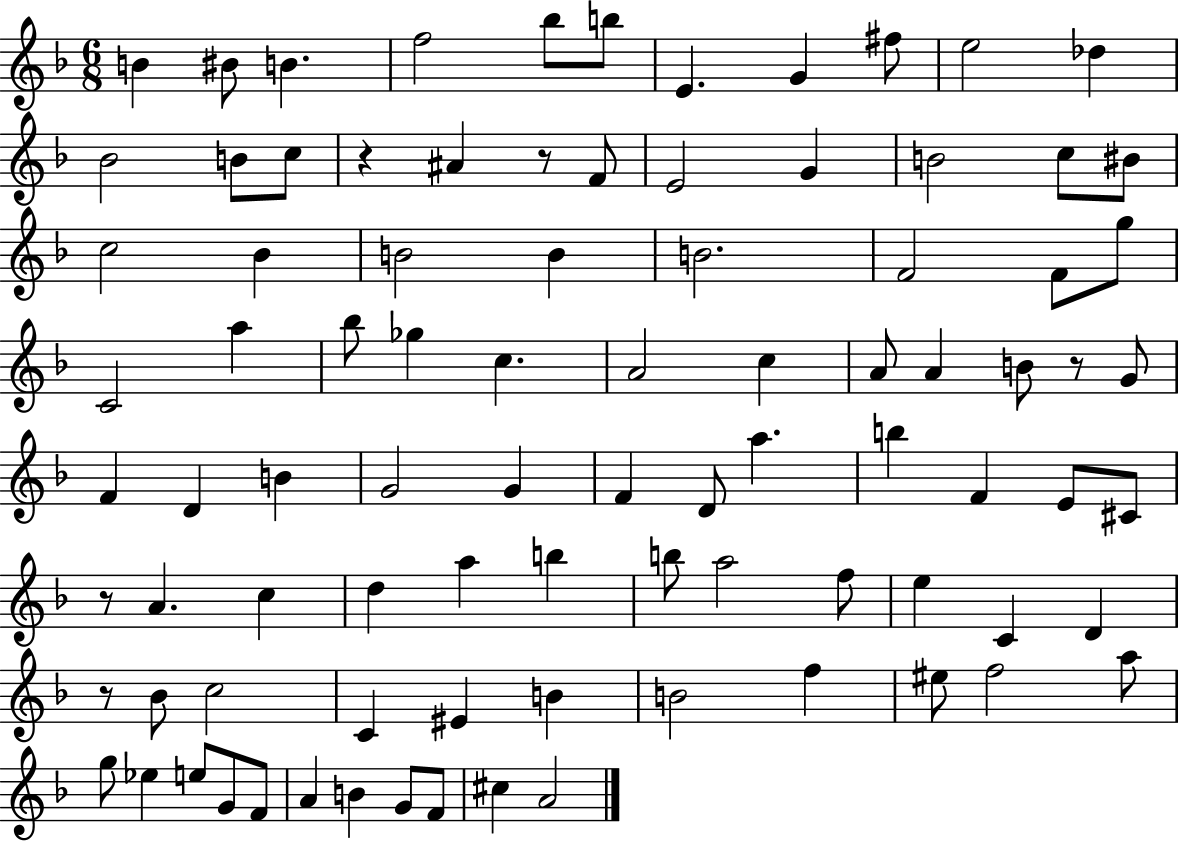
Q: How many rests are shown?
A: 5